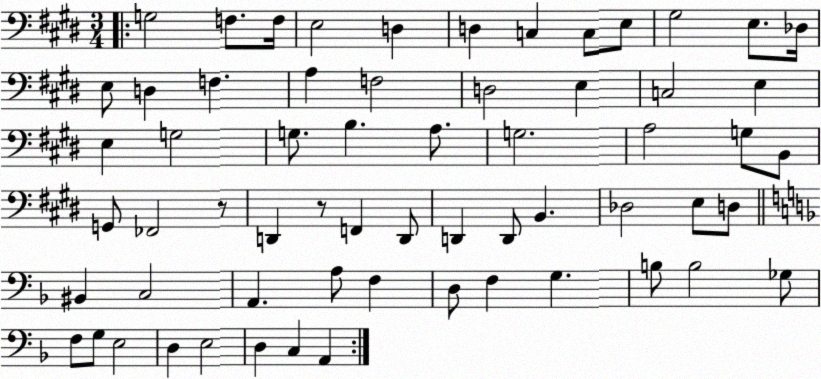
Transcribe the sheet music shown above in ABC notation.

X:1
T:
M:3/4
L:1/8
K:E clef=bass
|: =G,4 =F,3/2 =F,/2 | E,4 =D,2 | =D,2 =C,2 =C, E, | G,4 E,3/2 _D,/2 |
E, =D,2 =F,3 | A,2 =F,4 | =D,4 E,2 | =C,4 E,2 |
E,2 =G,4 | =G,3/2 B,3 A,3/2 | =G,6 | A,4 =G, B,, |
=G,, _F,,4 z | =D,,2 z =F,,2 =D,, | =D,,2 =D,, B,,3 | _D,4 E, =D, ||
K:Dm clef=bass
^B,,2 C,4 | A,,3 A, F,2 | D, F,2 G,3 | =B, =B,4 _G, |
F, G, E,4 | D,2 E,4 | D,2 C,2 A,,2 :|